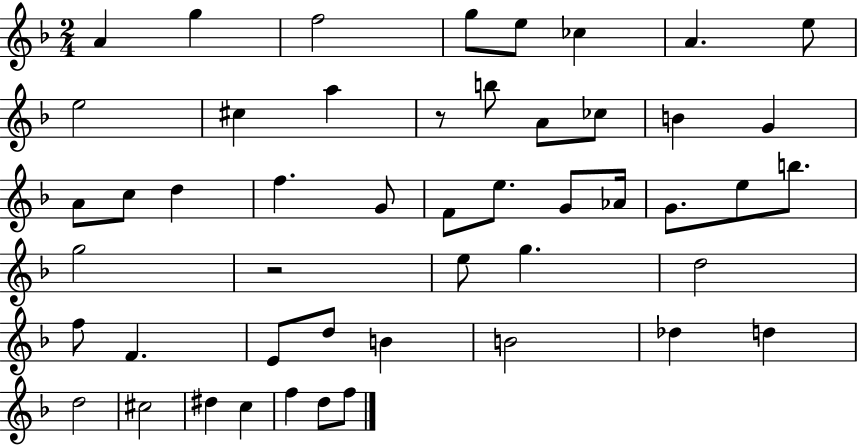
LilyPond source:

{
  \clef treble
  \numericTimeSignature
  \time 2/4
  \key f \major
  a'4 g''4 | f''2 | g''8 e''8 ces''4 | a'4. e''8 | \break e''2 | cis''4 a''4 | r8 b''8 a'8 ces''8 | b'4 g'4 | \break a'8 c''8 d''4 | f''4. g'8 | f'8 e''8. g'8 aes'16 | g'8. e''8 b''8. | \break g''2 | r2 | e''8 g''4. | d''2 | \break f''8 f'4. | e'8 d''8 b'4 | b'2 | des''4 d''4 | \break d''2 | cis''2 | dis''4 c''4 | f''4 d''8 f''8 | \break \bar "|."
}